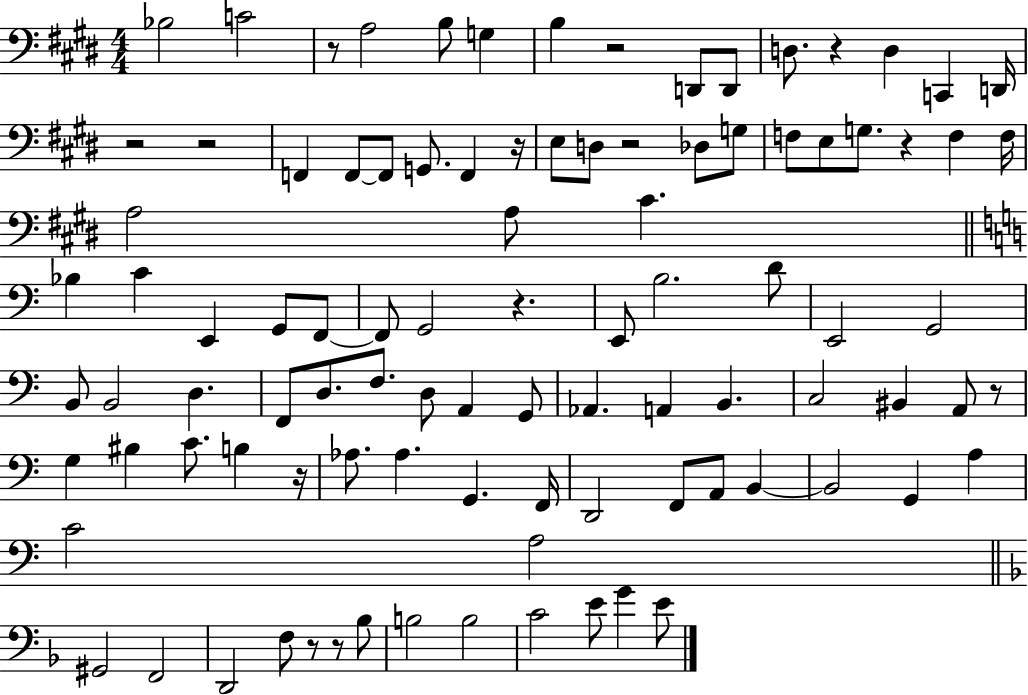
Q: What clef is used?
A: bass